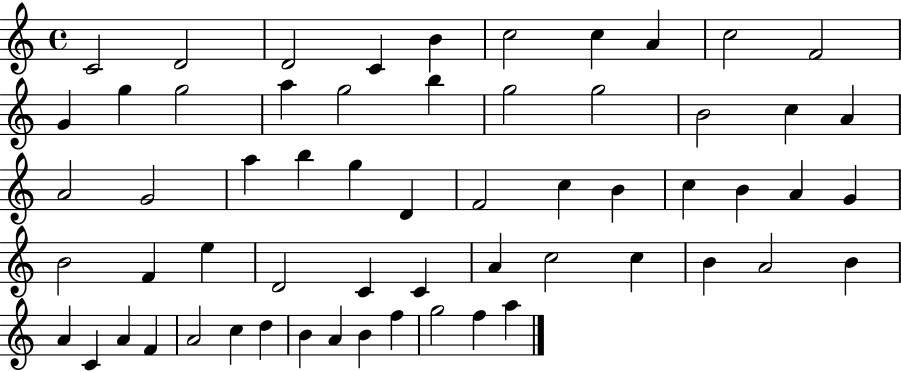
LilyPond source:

{
  \clef treble
  \time 4/4
  \defaultTimeSignature
  \key c \major
  c'2 d'2 | d'2 c'4 b'4 | c''2 c''4 a'4 | c''2 f'2 | \break g'4 g''4 g''2 | a''4 g''2 b''4 | g''2 g''2 | b'2 c''4 a'4 | \break a'2 g'2 | a''4 b''4 g''4 d'4 | f'2 c''4 b'4 | c''4 b'4 a'4 g'4 | \break b'2 f'4 e''4 | d'2 c'4 c'4 | a'4 c''2 c''4 | b'4 a'2 b'4 | \break a'4 c'4 a'4 f'4 | a'2 c''4 d''4 | b'4 a'4 b'4 f''4 | g''2 f''4 a''4 | \break \bar "|."
}